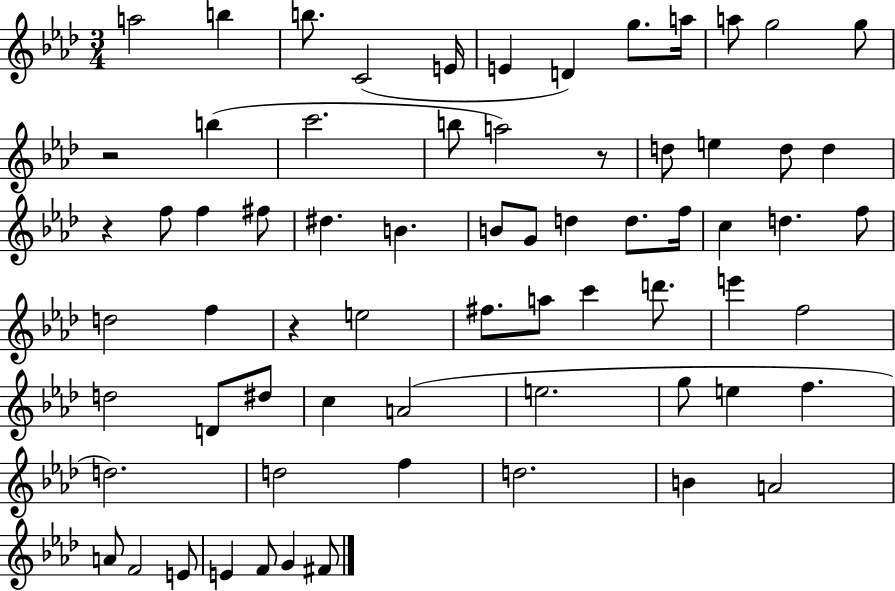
A5/h B5/q B5/e. C4/h E4/s E4/q D4/q G5/e. A5/s A5/e G5/h G5/e R/h B5/q C6/h. B5/e A5/h R/e D5/e E5/q D5/e D5/q R/q F5/e F5/q F#5/e D#5/q. B4/q. B4/e G4/e D5/q D5/e. F5/s C5/q D5/q. F5/e D5/h F5/q R/q E5/h F#5/e. A5/e C6/q D6/e. E6/q F5/h D5/h D4/e D#5/e C5/q A4/h E5/h. G5/e E5/q F5/q. D5/h. D5/h F5/q D5/h. B4/q A4/h A4/e F4/h E4/e E4/q F4/e G4/q F#4/e